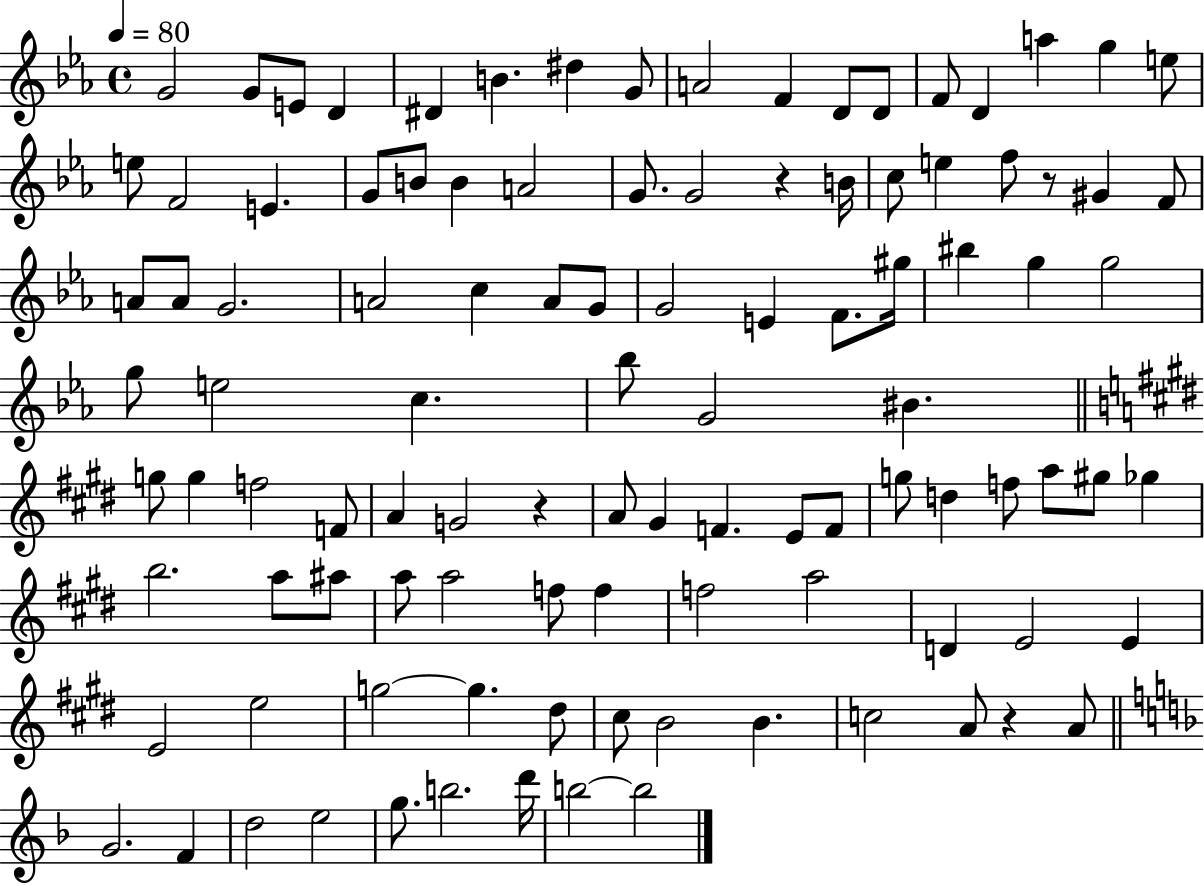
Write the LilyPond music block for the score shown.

{
  \clef treble
  \time 4/4
  \defaultTimeSignature
  \key ees \major
  \tempo 4 = 80
  g'2 g'8 e'8 d'4 | dis'4 b'4. dis''4 g'8 | a'2 f'4 d'8 d'8 | f'8 d'4 a''4 g''4 e''8 | \break e''8 f'2 e'4. | g'8 b'8 b'4 a'2 | g'8. g'2 r4 b'16 | c''8 e''4 f''8 r8 gis'4 f'8 | \break a'8 a'8 g'2. | a'2 c''4 a'8 g'8 | g'2 e'4 f'8. gis''16 | bis''4 g''4 g''2 | \break g''8 e''2 c''4. | bes''8 g'2 bis'4. | \bar "||" \break \key e \major g''8 g''4 f''2 f'8 | a'4 g'2 r4 | a'8 gis'4 f'4. e'8 f'8 | g''8 d''4 f''8 a''8 gis''8 ges''4 | \break b''2. a''8 ais''8 | a''8 a''2 f''8 f''4 | f''2 a''2 | d'4 e'2 e'4 | \break e'2 e''2 | g''2~ g''4. dis''8 | cis''8 b'2 b'4. | c''2 a'8 r4 a'8 | \break \bar "||" \break \key d \minor g'2. f'4 | d''2 e''2 | g''8. b''2. d'''16 | b''2~ b''2 | \break \bar "|."
}